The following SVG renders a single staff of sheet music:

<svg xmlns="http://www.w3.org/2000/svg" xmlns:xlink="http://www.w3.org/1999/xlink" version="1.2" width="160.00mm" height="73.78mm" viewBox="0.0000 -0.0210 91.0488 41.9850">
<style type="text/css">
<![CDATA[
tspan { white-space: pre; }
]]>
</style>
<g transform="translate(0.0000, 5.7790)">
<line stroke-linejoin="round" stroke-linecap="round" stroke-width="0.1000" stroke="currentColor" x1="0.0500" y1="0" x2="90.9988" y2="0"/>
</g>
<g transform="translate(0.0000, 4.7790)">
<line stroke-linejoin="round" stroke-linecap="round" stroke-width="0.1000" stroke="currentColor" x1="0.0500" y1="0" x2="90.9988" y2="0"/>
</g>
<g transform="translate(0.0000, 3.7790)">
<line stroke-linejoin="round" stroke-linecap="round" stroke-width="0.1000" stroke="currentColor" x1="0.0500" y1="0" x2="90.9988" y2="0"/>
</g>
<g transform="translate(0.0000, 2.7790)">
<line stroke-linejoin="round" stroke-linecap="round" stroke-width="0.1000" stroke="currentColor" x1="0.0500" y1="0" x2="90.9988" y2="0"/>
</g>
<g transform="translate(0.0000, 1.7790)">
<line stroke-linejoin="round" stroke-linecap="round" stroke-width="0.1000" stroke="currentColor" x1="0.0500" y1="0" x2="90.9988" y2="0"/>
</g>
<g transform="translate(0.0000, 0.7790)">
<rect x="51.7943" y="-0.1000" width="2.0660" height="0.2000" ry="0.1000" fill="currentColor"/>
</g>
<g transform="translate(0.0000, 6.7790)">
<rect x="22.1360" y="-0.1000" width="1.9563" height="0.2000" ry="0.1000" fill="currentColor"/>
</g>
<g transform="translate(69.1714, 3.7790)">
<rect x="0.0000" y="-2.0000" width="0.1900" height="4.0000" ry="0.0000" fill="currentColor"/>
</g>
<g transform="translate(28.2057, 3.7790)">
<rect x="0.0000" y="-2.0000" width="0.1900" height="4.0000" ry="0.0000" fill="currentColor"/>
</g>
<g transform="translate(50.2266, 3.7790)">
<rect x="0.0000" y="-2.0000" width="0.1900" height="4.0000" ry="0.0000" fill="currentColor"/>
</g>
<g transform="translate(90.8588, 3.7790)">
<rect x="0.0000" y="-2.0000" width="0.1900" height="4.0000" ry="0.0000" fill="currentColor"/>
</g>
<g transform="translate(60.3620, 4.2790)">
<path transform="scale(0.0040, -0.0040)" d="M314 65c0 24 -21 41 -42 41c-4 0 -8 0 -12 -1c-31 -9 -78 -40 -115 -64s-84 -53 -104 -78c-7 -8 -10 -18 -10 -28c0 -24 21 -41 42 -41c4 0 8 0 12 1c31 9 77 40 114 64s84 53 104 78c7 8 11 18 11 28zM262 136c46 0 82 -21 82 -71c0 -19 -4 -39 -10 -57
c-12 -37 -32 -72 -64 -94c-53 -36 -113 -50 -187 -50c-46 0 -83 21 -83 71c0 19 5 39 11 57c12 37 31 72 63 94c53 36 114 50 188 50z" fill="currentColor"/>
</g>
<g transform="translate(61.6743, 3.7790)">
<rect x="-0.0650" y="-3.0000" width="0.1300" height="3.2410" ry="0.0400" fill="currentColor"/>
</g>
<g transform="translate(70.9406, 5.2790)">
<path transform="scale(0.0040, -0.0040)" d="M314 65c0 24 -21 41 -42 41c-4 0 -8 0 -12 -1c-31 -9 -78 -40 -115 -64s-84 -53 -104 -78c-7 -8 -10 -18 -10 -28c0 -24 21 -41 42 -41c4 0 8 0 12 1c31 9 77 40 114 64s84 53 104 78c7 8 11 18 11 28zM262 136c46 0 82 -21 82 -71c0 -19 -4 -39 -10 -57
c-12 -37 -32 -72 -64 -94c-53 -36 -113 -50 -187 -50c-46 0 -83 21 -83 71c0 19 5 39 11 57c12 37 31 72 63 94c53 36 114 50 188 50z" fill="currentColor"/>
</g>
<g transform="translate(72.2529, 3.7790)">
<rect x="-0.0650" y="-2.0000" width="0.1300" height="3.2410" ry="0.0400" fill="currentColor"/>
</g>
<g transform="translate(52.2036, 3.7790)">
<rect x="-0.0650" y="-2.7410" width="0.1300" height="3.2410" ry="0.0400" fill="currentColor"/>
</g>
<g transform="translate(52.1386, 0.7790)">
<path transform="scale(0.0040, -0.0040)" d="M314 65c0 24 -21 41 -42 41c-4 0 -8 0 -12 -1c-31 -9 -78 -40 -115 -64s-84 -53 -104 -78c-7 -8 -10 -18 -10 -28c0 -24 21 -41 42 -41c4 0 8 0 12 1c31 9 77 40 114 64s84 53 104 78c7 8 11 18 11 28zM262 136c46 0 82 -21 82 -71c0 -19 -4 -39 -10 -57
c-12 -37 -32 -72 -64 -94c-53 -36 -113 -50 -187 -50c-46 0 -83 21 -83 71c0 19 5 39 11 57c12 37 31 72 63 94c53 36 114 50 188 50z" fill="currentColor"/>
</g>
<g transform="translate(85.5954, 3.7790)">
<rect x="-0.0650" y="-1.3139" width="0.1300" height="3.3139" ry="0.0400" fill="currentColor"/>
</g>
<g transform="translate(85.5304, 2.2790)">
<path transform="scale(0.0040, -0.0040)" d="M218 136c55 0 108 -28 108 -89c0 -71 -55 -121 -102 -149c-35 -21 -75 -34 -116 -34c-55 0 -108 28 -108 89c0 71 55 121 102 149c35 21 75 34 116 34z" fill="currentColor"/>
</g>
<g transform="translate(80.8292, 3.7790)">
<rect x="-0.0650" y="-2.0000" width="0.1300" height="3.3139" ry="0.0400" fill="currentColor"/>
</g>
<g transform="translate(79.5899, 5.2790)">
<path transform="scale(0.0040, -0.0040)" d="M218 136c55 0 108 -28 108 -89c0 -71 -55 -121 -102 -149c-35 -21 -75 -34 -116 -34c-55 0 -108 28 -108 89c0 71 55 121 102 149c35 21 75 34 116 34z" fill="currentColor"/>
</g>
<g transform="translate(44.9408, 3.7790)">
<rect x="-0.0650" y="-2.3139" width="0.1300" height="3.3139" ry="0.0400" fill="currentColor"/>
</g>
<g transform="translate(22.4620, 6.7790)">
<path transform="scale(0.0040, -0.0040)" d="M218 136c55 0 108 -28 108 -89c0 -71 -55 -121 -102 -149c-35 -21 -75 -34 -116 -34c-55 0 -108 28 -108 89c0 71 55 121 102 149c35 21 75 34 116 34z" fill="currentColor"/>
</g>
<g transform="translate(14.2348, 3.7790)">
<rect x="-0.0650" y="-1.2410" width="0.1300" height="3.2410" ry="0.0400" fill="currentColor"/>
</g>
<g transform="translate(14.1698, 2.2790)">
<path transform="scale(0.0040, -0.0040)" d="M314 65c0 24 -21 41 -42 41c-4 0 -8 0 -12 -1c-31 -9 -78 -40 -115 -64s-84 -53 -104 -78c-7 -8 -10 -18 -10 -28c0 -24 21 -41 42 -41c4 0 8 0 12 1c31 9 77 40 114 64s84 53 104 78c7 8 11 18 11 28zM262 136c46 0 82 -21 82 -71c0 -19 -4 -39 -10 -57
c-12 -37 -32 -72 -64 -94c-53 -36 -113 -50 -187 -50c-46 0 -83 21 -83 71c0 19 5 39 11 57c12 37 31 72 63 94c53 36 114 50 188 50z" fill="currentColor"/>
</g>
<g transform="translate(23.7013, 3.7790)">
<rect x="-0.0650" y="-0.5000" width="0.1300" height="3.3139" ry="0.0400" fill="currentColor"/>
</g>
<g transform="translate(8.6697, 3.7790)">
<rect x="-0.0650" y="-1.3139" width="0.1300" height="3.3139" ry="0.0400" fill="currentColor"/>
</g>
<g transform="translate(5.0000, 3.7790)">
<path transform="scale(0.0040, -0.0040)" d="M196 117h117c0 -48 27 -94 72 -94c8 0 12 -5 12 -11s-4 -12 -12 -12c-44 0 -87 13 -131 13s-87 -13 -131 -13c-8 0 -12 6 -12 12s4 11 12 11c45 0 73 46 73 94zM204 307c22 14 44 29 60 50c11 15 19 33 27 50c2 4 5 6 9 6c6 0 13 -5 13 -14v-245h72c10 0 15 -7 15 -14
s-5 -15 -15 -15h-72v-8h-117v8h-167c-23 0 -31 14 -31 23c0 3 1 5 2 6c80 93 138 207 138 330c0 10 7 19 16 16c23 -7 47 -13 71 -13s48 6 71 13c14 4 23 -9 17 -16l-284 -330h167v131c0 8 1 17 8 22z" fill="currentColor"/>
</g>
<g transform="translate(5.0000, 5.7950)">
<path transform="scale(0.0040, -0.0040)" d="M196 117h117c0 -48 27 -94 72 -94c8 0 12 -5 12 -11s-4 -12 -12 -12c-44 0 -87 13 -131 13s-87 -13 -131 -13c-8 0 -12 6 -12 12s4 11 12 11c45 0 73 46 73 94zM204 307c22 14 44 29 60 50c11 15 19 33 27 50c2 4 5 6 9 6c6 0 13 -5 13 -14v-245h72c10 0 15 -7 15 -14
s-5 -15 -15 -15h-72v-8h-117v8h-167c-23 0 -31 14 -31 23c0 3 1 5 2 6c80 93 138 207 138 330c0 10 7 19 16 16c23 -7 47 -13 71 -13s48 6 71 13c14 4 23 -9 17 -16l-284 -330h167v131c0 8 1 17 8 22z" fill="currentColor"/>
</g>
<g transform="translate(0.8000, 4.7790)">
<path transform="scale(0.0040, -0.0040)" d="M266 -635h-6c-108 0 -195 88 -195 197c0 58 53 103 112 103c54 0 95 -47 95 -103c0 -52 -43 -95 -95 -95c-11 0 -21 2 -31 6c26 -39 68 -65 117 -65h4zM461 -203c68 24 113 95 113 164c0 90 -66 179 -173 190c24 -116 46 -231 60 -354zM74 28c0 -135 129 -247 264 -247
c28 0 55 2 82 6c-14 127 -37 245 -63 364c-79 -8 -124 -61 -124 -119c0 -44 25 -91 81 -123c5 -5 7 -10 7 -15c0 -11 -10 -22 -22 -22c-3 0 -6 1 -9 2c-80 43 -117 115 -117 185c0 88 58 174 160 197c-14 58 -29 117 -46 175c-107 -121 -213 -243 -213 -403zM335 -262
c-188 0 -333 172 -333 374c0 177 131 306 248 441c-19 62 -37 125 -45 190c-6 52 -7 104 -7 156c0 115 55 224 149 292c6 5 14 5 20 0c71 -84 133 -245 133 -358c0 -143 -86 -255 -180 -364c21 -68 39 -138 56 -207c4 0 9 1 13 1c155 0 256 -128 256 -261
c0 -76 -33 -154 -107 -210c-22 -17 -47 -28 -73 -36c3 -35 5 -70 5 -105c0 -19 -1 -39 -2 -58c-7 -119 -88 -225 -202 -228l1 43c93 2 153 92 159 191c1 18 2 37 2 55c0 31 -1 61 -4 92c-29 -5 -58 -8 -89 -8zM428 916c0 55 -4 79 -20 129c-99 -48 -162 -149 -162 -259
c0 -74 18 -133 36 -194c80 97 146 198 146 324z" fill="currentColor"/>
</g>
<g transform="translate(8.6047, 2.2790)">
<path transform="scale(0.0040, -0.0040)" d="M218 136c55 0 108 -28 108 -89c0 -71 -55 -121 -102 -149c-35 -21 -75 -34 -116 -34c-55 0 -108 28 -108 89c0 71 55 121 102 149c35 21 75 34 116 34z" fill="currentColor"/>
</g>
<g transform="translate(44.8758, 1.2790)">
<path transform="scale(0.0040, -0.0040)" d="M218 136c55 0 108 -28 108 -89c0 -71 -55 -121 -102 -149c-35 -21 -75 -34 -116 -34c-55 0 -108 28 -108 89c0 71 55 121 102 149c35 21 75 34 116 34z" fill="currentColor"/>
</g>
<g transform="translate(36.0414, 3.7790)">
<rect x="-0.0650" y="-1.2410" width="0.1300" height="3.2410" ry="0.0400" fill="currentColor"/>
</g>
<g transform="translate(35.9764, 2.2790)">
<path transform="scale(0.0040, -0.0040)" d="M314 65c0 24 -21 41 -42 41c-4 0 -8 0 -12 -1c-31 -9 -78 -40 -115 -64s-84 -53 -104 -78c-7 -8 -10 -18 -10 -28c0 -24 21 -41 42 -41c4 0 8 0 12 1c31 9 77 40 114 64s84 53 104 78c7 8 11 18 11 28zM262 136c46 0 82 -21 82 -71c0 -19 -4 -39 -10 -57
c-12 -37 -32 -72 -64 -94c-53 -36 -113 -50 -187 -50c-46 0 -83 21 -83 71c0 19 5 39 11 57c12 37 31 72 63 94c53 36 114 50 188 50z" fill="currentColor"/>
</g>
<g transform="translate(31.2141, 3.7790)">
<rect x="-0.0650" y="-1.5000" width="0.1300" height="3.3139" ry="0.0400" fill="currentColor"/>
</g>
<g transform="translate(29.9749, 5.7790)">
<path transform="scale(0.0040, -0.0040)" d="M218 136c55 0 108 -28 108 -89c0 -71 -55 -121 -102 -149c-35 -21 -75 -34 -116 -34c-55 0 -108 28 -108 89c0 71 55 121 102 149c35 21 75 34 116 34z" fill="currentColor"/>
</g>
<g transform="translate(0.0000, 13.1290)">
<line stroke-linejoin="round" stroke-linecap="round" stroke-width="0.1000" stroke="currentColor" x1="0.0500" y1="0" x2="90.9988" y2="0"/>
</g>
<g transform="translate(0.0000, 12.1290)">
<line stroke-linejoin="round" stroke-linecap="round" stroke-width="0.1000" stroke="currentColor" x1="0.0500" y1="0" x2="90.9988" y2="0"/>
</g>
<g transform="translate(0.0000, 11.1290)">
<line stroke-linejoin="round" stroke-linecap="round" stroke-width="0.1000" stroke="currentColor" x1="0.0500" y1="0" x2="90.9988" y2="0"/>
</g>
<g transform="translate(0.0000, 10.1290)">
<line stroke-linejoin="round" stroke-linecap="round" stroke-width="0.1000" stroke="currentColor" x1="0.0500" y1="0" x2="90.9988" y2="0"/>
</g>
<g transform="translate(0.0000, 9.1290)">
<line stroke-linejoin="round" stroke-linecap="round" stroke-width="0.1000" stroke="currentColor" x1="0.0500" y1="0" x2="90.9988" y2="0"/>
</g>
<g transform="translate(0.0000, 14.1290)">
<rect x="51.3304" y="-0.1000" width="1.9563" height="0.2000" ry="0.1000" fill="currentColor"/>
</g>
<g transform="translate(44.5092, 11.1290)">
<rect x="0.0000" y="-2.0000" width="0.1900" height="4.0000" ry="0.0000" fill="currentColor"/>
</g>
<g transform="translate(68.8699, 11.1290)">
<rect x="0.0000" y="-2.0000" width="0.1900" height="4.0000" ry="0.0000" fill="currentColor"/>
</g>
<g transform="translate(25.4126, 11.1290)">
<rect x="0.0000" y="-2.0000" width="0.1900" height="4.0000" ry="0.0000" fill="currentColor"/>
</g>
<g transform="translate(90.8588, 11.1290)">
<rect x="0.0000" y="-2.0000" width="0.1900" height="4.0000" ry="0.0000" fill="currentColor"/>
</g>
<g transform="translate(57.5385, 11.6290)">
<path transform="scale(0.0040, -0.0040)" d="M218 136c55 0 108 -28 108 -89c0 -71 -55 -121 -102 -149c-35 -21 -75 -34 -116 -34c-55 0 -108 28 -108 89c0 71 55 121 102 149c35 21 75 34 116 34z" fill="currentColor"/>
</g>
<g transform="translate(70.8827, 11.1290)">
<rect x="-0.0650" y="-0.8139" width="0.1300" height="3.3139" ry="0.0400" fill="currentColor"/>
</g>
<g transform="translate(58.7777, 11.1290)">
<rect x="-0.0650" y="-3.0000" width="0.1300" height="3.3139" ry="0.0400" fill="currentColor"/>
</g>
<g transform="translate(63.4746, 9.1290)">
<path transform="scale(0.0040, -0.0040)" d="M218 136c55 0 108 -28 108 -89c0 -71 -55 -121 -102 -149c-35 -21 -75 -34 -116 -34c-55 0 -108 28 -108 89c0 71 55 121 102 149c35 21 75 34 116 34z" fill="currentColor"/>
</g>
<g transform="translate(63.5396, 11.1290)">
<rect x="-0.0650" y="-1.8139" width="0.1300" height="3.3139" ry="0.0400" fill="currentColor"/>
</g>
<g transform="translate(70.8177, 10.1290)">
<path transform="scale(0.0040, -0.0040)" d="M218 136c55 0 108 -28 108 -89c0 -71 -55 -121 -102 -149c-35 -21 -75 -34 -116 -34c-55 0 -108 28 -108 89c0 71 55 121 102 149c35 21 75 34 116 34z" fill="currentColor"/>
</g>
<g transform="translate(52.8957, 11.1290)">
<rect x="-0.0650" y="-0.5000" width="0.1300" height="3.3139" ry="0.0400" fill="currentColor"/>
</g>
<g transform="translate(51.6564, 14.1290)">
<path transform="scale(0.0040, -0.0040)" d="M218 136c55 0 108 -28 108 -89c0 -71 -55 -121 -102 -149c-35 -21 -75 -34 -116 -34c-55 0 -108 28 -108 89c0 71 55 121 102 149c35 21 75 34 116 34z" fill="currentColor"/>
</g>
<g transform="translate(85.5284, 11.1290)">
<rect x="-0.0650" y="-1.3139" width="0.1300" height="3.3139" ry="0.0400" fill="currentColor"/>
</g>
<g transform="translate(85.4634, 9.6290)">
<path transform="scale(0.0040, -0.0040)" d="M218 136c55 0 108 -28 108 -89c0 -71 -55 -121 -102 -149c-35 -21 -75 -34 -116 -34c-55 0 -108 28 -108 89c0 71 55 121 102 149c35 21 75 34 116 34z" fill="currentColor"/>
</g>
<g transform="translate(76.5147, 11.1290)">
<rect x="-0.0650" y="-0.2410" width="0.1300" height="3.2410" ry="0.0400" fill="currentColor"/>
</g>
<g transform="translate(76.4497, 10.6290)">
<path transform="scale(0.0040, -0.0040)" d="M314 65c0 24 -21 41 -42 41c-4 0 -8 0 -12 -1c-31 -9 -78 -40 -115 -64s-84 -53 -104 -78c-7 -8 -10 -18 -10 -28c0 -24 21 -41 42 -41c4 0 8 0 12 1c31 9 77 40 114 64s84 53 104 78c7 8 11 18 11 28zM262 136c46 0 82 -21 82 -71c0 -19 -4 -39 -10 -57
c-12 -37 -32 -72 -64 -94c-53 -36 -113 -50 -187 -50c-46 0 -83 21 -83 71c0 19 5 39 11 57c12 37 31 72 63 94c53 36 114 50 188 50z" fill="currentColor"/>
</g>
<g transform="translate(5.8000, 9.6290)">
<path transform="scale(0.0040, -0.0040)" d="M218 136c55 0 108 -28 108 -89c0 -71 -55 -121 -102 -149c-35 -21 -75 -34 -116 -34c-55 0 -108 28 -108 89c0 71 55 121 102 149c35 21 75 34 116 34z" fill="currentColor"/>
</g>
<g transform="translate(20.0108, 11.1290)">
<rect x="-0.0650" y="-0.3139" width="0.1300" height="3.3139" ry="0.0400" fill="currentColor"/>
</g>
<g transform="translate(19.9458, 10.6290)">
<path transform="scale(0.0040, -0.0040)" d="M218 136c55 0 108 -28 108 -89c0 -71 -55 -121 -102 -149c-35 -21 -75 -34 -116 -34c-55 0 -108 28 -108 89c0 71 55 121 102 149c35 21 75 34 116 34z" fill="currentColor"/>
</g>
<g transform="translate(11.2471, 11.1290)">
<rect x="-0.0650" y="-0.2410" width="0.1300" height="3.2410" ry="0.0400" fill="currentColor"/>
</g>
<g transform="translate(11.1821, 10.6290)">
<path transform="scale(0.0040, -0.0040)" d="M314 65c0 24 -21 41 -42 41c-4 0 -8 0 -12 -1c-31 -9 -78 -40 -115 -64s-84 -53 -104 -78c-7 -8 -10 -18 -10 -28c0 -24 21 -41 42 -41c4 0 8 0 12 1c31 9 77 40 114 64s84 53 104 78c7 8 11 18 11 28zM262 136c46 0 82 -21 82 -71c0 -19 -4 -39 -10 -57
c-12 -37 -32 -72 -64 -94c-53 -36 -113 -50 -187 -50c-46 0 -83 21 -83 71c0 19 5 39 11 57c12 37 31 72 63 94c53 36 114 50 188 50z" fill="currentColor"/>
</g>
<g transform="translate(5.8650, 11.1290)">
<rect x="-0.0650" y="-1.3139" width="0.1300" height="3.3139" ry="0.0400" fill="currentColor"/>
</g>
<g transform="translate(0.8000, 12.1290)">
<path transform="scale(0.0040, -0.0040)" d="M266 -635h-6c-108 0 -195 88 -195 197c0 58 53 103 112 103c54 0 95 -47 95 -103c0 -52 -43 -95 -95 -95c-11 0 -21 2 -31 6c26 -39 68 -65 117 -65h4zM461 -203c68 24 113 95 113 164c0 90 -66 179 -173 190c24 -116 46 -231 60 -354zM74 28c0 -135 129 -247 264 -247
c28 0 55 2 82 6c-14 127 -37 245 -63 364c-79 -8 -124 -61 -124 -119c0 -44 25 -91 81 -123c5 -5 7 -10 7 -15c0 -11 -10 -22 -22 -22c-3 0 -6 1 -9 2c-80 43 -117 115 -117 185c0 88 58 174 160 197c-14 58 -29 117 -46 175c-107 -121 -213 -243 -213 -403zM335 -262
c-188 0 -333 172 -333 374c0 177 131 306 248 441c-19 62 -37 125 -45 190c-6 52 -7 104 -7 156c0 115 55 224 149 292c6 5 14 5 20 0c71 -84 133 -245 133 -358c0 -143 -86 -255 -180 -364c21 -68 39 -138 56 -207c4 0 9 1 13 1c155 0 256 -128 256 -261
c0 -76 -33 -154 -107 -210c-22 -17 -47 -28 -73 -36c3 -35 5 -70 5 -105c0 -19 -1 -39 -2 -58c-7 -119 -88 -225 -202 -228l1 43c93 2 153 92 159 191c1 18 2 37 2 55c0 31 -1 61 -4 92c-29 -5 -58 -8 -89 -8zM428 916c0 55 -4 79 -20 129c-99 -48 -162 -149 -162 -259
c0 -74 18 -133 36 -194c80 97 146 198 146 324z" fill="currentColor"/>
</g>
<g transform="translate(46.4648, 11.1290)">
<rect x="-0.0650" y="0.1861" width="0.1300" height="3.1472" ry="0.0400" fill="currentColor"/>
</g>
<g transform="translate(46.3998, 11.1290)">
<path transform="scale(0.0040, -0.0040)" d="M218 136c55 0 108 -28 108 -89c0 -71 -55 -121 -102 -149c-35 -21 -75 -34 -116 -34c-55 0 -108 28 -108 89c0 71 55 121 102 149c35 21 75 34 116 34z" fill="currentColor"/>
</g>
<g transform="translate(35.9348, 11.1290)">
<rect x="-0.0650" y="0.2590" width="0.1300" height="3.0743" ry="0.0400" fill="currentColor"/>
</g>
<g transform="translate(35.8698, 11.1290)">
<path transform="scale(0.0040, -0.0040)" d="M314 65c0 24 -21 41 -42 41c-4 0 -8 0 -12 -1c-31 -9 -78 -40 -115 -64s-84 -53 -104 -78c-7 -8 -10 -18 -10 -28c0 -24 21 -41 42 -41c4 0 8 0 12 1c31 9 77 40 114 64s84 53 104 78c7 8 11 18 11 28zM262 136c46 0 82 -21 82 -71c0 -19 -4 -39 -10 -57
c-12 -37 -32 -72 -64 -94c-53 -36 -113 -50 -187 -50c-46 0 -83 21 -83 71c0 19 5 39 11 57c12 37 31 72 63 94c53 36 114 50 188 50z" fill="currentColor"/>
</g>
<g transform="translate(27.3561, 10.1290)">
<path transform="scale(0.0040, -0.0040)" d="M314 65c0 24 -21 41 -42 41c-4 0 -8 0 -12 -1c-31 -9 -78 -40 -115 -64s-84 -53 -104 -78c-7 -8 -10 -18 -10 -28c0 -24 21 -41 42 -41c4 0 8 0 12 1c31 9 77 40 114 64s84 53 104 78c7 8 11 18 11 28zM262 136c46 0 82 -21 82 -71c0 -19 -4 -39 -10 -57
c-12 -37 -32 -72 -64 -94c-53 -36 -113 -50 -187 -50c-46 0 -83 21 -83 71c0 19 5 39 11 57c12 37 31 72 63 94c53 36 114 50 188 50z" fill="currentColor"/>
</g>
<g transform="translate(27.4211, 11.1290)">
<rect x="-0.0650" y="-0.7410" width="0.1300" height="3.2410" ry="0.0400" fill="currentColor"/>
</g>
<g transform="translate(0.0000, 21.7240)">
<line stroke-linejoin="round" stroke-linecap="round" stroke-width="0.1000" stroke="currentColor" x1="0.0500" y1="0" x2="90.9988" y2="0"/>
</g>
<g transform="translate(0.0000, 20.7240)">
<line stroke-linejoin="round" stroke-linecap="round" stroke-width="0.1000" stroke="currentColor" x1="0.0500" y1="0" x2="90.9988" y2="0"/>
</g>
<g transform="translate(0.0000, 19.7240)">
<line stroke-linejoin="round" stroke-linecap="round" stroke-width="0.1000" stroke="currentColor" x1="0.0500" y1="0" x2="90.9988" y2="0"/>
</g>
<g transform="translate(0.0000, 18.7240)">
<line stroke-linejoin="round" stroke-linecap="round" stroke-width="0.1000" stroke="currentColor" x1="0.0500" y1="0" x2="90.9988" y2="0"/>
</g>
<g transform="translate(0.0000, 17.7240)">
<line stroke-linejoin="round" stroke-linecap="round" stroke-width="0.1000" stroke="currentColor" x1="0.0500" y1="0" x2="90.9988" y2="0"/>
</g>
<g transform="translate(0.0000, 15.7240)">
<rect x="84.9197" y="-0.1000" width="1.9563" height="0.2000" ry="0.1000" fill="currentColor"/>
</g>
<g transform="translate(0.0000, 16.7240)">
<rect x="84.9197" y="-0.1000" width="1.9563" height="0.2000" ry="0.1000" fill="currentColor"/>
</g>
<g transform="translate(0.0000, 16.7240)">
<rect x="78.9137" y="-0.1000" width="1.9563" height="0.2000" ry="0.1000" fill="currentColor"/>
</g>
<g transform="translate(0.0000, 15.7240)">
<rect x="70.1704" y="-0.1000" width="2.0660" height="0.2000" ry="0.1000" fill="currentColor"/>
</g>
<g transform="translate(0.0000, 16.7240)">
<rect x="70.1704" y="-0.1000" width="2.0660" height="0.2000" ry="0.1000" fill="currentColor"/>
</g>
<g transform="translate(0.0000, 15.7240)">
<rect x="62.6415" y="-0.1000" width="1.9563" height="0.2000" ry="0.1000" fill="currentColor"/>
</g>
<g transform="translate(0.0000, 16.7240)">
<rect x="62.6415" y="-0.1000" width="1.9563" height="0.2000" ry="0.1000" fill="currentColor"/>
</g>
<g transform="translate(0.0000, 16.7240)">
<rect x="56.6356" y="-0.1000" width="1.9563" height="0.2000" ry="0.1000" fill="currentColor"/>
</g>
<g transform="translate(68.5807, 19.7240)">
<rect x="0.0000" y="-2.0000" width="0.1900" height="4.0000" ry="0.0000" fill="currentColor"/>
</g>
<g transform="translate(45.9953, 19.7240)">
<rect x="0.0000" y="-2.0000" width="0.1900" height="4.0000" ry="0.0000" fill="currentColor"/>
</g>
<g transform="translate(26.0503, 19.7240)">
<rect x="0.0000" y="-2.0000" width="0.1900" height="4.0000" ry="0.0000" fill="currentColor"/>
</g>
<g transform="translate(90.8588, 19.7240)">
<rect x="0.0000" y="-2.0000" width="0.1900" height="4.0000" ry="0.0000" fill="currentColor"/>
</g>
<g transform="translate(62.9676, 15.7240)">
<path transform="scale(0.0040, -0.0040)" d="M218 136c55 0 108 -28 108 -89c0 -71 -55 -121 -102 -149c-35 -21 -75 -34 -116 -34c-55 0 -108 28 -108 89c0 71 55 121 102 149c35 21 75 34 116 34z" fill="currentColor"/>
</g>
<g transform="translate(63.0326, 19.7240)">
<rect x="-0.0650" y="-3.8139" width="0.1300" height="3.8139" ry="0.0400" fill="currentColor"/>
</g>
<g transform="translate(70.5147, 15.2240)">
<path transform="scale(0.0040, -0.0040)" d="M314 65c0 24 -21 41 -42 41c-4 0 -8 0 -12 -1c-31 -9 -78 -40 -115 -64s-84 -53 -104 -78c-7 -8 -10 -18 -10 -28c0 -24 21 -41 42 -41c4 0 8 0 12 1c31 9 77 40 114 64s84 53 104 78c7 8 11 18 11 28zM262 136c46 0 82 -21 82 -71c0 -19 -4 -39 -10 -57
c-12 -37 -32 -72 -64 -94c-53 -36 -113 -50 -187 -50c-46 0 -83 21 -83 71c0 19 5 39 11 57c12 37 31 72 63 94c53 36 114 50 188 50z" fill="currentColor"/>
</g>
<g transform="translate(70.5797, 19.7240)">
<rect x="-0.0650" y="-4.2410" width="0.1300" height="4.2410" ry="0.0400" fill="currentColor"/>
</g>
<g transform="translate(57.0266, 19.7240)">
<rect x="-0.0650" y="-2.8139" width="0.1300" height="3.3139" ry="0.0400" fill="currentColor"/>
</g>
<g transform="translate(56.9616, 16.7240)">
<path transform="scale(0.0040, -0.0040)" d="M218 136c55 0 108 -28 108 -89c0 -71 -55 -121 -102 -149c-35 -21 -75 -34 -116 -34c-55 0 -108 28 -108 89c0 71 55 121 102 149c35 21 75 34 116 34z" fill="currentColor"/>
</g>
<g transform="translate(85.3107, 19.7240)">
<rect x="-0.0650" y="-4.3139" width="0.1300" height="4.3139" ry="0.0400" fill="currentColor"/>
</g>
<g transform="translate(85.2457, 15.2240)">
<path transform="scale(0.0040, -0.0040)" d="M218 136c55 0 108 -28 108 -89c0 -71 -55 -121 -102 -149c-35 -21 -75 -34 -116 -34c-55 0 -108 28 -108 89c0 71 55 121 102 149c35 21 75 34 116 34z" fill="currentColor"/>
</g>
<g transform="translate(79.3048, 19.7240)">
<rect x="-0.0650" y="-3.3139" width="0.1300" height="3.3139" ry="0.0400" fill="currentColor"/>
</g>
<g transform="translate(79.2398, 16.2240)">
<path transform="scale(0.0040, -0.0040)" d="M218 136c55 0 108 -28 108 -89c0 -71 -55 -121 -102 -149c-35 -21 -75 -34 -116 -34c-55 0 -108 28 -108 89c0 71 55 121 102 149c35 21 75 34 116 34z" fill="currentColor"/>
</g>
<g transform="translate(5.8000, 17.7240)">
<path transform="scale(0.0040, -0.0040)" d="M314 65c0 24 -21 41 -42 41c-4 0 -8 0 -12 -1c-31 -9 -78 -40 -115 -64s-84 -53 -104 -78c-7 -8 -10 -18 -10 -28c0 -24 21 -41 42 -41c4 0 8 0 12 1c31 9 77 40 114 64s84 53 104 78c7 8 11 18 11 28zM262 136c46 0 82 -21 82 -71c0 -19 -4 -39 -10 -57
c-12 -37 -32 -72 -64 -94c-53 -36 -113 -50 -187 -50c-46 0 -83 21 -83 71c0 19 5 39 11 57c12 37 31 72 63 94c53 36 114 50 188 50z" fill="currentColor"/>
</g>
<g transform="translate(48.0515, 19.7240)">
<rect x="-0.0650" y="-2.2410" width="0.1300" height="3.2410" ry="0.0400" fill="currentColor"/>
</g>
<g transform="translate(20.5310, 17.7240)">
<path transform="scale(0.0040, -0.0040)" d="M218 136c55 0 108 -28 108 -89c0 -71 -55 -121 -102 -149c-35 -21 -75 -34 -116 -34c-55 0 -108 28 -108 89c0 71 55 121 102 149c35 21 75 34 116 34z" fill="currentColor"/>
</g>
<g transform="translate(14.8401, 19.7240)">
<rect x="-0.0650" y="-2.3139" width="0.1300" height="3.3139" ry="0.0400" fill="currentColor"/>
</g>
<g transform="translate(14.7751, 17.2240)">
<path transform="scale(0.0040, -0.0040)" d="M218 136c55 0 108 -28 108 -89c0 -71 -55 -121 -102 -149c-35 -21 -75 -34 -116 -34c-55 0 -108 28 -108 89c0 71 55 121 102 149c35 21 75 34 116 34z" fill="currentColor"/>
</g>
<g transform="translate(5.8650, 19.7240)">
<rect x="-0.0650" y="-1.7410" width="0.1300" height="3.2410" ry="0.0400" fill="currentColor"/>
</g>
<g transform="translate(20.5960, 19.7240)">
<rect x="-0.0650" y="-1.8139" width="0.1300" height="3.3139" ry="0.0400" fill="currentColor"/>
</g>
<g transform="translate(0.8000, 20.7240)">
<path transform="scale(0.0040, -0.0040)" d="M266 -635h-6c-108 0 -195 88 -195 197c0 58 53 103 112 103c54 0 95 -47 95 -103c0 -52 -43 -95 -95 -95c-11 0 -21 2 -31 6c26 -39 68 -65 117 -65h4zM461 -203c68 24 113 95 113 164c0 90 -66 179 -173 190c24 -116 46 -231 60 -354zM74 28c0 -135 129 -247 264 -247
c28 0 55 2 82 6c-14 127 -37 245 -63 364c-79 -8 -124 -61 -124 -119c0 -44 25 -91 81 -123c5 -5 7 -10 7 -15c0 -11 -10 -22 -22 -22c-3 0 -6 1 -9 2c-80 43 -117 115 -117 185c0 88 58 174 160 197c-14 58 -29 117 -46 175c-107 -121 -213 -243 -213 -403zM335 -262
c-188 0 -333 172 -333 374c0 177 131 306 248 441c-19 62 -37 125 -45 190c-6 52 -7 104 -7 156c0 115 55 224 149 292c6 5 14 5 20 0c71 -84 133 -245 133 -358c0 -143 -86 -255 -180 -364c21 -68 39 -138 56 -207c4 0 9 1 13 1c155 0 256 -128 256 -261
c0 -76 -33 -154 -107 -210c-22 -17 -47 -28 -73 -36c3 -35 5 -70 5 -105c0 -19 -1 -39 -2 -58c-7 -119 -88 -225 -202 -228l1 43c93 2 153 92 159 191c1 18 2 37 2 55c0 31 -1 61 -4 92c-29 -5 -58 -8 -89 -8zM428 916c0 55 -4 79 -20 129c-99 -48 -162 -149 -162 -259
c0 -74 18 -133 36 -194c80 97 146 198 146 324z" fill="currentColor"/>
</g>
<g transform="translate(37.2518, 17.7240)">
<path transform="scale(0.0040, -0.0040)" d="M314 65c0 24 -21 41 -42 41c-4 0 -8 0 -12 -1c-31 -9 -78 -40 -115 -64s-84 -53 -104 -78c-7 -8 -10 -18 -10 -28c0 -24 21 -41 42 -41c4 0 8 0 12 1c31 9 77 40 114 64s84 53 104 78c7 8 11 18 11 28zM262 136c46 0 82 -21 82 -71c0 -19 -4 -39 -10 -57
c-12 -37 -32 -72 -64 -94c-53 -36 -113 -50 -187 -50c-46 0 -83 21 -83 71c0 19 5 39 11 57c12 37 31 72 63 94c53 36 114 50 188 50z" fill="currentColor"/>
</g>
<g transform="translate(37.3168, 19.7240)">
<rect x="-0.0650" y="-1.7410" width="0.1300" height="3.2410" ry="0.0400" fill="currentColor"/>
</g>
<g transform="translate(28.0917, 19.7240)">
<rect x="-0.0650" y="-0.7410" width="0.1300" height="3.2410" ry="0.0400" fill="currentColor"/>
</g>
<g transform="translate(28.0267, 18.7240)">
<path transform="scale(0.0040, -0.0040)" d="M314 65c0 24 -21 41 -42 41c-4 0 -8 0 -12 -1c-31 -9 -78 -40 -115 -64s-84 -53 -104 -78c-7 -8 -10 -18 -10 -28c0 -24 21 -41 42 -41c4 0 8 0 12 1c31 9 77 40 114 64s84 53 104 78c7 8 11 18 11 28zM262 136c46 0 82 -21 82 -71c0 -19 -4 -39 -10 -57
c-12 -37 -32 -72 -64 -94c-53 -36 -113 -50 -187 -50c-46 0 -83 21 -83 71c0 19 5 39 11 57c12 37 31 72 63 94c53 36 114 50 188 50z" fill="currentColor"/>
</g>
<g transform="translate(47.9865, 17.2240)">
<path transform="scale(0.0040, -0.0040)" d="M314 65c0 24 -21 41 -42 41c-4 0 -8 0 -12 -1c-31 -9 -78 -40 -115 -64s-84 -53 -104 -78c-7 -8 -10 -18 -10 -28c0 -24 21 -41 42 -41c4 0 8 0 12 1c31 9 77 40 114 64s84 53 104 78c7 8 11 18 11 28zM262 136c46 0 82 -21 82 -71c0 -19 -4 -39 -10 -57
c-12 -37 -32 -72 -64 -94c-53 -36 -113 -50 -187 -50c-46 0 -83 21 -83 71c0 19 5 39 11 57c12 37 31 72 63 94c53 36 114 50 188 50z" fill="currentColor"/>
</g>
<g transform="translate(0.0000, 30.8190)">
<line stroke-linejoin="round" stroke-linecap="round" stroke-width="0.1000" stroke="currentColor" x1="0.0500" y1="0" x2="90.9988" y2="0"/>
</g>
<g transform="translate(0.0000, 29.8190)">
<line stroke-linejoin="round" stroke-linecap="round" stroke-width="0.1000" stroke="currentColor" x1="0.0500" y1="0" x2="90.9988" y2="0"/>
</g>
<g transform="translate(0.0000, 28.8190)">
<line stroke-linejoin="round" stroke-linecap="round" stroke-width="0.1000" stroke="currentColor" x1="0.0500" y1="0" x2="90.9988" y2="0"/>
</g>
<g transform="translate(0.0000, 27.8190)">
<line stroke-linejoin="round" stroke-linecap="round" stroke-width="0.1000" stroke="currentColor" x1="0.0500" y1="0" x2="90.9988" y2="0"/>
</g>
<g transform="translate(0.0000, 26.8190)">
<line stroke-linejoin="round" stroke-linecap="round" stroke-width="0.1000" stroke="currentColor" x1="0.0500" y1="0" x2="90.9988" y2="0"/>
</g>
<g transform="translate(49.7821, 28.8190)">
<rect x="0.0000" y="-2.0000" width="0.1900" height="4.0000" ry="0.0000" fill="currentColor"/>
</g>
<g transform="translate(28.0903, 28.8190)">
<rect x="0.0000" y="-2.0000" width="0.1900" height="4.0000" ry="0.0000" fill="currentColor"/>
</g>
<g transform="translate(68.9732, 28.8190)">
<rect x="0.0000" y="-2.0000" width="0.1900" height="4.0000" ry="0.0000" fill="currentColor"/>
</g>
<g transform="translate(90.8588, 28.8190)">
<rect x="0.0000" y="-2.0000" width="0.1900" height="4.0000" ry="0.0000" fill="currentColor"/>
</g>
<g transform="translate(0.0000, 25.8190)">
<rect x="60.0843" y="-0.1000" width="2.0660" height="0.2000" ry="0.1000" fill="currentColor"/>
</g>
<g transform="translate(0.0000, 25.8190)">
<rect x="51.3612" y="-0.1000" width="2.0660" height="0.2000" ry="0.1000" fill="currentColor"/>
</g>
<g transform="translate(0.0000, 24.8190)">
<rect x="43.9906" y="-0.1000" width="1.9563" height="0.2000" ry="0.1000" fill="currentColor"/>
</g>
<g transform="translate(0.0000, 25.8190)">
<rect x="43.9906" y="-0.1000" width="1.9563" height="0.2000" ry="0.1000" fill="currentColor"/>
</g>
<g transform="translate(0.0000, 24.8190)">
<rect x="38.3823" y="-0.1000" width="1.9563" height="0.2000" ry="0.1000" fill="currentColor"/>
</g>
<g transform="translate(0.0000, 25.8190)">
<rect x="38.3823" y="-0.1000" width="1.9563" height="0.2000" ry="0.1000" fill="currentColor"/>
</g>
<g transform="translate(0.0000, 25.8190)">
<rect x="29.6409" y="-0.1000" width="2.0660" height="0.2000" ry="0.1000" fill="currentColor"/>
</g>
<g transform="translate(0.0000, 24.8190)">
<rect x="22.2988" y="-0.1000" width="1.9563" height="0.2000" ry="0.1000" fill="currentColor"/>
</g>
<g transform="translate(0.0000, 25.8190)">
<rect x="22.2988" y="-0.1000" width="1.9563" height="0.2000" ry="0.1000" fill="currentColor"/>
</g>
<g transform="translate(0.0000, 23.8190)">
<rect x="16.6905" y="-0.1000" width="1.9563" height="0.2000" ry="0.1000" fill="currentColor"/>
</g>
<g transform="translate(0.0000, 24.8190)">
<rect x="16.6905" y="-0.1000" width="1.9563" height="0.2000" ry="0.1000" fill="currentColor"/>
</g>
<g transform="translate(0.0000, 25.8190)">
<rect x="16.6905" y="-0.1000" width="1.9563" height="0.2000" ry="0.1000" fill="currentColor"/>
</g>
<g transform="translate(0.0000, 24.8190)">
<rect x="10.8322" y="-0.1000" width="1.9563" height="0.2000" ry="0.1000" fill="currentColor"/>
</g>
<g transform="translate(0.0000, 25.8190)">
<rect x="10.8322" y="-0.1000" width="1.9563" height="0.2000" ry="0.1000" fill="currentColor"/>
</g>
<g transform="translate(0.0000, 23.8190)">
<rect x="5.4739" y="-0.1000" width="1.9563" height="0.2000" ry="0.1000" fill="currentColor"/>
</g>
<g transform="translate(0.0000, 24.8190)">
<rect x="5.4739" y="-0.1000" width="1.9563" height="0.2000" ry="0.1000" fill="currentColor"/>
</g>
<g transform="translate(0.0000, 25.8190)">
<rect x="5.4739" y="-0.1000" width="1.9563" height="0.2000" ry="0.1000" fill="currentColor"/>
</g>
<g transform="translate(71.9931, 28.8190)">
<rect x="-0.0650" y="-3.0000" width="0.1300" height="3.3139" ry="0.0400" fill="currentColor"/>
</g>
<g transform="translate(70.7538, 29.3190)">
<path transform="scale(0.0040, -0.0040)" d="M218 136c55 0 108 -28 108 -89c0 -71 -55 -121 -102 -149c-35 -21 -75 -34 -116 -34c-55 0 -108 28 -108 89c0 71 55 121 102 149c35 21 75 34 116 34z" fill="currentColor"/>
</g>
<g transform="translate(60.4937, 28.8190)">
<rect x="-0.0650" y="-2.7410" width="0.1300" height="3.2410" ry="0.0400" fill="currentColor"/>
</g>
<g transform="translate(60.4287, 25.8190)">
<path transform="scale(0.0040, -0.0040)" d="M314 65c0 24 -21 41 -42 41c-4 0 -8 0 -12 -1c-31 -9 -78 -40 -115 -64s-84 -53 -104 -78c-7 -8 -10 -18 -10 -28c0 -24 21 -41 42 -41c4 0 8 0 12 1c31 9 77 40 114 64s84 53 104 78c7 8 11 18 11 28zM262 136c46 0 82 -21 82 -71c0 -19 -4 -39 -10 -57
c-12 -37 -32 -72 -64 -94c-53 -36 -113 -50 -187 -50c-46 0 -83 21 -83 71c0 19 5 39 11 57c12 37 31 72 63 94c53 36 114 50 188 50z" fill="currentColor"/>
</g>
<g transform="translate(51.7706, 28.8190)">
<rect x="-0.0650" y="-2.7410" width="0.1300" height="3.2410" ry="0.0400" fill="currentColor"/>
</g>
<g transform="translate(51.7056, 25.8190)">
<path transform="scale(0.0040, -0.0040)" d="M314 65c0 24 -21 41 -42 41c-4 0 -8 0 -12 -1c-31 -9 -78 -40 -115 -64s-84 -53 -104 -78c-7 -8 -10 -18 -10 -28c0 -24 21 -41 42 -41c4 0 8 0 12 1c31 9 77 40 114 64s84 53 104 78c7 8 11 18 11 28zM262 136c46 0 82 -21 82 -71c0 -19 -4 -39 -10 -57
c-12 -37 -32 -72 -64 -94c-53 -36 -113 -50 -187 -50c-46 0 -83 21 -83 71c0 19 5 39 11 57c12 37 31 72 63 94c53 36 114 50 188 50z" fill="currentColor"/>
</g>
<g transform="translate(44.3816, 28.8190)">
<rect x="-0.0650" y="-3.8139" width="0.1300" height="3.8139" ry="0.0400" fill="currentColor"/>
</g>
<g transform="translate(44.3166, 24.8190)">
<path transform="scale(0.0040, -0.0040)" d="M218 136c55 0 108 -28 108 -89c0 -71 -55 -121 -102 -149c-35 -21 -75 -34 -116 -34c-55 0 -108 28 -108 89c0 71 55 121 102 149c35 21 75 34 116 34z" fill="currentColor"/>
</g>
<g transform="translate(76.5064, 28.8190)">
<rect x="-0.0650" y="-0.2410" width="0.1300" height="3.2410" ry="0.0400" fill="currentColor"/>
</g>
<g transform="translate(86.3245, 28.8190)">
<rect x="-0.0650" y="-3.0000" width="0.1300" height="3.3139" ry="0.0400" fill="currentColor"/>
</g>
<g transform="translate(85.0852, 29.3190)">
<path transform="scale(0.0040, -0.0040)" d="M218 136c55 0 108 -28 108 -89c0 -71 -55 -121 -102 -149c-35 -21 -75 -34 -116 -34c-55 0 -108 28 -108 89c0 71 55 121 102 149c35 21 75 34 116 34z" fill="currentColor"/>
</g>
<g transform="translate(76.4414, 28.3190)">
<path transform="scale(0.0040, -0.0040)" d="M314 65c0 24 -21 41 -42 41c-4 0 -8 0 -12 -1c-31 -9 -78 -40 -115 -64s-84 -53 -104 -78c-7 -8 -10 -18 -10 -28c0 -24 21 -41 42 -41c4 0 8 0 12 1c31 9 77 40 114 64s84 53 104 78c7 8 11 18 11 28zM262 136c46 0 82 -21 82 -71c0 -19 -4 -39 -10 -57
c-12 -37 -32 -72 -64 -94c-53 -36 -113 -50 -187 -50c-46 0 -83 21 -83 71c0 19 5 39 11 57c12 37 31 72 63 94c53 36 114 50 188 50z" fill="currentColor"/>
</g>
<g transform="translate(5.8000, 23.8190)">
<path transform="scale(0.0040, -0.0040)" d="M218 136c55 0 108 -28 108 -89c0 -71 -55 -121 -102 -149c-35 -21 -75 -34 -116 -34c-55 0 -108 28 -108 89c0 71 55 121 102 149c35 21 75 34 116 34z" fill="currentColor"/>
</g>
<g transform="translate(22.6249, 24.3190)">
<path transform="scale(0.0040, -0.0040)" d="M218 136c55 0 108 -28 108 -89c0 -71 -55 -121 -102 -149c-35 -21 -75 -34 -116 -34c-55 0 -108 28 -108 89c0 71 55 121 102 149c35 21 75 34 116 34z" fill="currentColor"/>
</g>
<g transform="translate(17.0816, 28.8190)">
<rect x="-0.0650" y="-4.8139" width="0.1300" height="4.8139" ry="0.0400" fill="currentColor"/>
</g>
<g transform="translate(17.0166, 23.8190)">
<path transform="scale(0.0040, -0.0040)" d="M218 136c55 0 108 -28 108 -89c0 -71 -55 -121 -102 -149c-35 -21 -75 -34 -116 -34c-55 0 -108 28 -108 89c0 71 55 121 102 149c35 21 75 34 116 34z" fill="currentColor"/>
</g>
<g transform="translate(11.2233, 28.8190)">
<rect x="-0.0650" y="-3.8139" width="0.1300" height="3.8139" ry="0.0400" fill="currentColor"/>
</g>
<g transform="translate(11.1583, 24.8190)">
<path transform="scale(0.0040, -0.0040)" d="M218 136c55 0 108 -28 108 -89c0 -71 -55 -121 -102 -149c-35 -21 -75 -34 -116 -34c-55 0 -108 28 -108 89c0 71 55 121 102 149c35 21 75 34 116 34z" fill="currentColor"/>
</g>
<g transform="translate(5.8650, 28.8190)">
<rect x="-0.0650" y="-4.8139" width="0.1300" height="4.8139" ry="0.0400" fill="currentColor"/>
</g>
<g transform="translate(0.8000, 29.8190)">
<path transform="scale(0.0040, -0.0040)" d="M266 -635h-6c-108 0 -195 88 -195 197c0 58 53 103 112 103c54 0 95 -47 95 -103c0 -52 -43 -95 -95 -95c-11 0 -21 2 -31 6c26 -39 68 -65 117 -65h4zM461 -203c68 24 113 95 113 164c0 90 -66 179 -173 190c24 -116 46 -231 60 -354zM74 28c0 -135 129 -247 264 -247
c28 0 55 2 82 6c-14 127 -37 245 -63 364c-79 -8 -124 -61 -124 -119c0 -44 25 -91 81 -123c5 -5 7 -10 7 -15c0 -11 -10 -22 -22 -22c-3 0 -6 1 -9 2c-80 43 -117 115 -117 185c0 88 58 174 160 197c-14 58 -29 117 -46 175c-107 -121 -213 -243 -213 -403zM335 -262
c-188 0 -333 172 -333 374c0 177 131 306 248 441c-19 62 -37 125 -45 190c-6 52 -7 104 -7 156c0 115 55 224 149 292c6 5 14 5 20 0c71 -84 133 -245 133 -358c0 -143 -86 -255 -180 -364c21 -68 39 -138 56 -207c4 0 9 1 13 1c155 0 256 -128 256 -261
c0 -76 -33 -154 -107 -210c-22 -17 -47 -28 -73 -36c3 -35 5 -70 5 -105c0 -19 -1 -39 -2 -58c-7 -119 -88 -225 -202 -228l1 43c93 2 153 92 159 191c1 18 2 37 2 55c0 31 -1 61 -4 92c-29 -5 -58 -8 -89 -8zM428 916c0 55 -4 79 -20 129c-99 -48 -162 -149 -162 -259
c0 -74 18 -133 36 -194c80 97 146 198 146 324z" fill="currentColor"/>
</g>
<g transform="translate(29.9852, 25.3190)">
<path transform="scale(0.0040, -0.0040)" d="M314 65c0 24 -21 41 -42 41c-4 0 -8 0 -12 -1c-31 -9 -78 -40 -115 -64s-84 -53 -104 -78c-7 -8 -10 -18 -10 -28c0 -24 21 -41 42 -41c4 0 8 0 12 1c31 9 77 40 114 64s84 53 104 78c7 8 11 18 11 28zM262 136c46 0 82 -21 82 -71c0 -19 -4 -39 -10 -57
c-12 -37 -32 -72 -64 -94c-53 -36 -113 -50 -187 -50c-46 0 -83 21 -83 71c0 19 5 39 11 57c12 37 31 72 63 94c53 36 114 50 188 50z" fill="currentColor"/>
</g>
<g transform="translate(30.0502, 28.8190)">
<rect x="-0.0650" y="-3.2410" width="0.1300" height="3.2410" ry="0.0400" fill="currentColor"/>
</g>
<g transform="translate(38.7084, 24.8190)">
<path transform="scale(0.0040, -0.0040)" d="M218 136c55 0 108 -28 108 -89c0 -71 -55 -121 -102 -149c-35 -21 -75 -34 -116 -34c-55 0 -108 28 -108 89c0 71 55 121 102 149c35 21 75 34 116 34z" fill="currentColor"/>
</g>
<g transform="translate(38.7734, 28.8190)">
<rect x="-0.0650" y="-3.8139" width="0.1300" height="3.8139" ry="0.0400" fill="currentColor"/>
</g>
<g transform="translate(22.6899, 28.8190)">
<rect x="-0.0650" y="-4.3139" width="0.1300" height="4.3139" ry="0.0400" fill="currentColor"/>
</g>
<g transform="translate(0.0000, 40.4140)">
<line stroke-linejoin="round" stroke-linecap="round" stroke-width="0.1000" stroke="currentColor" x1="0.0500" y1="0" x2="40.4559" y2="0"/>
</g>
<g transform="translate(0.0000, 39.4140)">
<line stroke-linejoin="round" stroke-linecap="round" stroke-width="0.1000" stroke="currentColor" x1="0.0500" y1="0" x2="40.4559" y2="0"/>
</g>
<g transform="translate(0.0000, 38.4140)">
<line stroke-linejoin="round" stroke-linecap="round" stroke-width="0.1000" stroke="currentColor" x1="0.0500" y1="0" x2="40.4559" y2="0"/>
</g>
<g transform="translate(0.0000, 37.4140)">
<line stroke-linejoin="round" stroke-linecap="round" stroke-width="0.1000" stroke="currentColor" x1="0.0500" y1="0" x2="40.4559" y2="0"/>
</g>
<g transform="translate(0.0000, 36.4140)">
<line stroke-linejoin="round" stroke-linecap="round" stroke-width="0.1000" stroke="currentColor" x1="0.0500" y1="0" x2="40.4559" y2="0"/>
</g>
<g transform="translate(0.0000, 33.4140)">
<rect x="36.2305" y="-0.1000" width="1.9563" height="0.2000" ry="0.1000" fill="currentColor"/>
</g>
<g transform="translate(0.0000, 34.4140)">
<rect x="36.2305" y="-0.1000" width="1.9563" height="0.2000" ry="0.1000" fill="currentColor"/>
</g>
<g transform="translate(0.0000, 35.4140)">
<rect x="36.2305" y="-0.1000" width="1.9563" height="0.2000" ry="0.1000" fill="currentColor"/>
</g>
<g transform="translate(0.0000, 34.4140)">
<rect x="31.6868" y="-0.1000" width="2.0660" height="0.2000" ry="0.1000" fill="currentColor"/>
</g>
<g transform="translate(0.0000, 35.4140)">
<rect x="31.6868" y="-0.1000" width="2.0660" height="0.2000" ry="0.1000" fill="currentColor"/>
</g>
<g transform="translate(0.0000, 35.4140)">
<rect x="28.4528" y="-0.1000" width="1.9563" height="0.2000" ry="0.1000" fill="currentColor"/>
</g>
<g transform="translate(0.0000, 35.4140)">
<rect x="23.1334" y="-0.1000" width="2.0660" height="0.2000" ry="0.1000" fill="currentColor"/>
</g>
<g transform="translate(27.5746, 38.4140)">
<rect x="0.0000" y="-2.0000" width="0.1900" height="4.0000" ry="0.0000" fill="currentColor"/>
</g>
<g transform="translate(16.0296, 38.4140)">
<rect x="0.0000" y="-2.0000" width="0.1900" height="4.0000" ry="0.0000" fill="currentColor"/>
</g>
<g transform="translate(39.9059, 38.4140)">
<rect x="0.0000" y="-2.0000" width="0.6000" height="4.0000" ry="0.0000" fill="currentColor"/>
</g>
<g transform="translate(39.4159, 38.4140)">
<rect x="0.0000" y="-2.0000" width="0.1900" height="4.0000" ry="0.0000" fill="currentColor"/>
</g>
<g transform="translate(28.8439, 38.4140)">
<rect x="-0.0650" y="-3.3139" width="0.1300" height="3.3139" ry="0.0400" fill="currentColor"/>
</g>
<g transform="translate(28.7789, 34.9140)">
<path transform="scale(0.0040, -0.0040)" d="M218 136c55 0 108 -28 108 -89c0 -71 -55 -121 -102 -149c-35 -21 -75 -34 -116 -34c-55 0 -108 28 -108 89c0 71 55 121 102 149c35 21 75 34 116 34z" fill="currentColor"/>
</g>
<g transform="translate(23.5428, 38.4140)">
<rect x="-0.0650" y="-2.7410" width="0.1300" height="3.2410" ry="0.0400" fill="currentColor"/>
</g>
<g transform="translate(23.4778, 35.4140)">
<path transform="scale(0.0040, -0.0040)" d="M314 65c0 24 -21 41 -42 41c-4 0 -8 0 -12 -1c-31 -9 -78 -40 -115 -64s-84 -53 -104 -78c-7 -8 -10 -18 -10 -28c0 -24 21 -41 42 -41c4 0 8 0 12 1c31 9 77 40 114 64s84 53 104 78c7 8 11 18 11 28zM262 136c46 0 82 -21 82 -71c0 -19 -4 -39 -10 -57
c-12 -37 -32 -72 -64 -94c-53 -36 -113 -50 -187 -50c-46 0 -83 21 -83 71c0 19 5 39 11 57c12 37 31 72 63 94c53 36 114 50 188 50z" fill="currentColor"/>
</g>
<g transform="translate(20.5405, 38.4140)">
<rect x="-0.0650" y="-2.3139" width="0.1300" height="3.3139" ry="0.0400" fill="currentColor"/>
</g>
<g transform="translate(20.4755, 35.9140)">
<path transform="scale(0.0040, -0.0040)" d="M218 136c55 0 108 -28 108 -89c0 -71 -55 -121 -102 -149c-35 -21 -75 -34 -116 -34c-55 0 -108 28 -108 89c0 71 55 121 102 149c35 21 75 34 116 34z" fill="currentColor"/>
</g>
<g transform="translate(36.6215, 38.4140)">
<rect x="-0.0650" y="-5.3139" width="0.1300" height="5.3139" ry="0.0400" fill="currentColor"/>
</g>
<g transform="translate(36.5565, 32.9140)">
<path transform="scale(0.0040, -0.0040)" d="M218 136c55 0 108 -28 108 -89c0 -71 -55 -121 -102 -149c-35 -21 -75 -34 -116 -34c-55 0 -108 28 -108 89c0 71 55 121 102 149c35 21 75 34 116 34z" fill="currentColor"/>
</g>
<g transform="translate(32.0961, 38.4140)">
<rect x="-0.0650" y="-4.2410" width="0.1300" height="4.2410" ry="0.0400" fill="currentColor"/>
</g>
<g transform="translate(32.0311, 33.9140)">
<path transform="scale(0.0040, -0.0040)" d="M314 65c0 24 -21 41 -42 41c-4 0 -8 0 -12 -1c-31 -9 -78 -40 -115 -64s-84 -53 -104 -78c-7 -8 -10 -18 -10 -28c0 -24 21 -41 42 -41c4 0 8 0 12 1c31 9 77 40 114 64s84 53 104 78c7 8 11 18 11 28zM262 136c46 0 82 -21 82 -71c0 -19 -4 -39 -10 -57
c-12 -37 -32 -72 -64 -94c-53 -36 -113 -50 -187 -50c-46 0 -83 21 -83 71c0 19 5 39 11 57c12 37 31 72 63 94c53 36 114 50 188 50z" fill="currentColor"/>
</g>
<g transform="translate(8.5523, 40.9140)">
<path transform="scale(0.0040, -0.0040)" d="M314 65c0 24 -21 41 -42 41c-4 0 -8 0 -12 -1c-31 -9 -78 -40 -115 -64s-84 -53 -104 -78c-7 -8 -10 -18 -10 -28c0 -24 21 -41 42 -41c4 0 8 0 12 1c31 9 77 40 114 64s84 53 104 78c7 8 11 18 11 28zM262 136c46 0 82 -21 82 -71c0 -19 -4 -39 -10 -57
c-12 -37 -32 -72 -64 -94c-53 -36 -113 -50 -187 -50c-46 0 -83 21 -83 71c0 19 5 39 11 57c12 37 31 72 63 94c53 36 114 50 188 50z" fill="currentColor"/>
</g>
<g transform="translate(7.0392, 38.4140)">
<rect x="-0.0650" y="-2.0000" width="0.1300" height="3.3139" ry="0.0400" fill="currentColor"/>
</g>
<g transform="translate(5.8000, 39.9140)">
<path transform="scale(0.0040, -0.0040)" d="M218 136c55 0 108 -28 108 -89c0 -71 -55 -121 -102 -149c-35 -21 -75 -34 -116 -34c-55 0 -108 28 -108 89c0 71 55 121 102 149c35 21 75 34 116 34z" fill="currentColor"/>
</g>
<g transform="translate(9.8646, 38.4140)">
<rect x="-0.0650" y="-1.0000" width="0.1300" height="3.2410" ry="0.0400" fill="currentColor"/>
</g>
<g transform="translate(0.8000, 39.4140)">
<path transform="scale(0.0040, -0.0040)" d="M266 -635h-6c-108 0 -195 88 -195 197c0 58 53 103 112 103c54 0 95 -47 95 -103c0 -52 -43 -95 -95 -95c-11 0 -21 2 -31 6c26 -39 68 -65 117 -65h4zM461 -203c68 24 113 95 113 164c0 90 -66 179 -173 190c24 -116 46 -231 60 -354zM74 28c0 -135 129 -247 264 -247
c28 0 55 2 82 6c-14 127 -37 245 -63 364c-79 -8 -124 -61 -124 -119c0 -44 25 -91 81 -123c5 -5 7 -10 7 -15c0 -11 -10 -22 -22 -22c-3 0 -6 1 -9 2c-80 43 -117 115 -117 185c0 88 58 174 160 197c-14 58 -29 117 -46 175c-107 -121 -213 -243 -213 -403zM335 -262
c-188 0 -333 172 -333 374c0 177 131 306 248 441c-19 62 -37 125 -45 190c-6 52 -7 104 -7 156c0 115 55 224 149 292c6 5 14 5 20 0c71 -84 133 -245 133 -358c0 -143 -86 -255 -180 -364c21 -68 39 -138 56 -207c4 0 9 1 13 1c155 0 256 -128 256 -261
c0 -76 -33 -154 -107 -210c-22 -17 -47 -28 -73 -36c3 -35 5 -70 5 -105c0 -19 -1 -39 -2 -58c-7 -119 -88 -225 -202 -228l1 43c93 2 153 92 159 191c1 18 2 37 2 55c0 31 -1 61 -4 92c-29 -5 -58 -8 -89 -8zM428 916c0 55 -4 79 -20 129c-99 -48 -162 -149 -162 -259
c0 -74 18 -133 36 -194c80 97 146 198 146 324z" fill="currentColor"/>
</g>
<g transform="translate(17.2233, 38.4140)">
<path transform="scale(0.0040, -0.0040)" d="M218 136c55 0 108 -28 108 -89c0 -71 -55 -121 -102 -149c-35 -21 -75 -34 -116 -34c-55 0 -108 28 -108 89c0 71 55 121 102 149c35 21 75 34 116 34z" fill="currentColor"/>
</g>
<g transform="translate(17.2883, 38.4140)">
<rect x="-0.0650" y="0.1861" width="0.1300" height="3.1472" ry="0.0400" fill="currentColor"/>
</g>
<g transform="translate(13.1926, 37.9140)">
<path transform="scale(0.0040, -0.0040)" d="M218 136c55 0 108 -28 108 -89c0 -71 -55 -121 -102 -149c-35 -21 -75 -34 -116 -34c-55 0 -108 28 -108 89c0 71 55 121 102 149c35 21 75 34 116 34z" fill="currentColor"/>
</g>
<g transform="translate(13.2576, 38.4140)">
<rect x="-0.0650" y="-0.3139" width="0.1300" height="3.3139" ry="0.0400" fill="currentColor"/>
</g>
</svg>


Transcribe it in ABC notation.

X:1
T:
M:4/4
L:1/8
K:C
e2 e4 C2 | E2 e4 g2 | a4 A4 | F4 F2 e2 |
e2 c4 c2 | d4 B4 | B2 C2 A2 f2 | d2 c4 e2 |
f4 g2 f2 | d4 f4 | g4 a2 c'2 | d'4 b2 d'2 |
e'2 c'2 e'2 d'2 | b4 c'2 c'2 | a4 a4 | A2 c4 A2 |
F2 D4 c2 | B2 g2 a4 | b2 d'4 f'2 |]